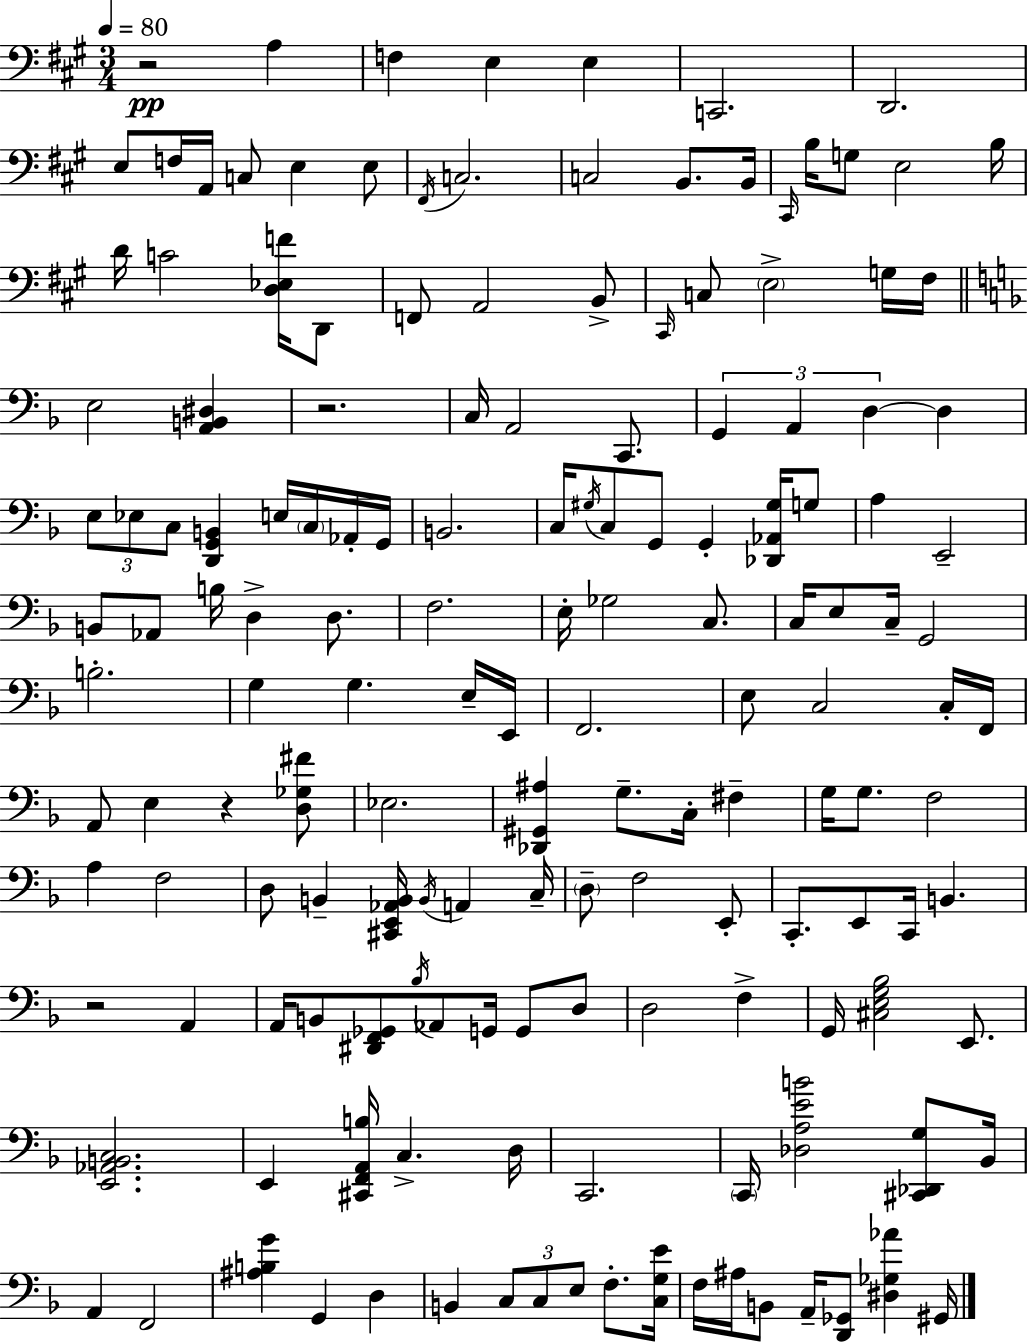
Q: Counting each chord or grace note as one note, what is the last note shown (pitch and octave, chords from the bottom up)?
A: G#2